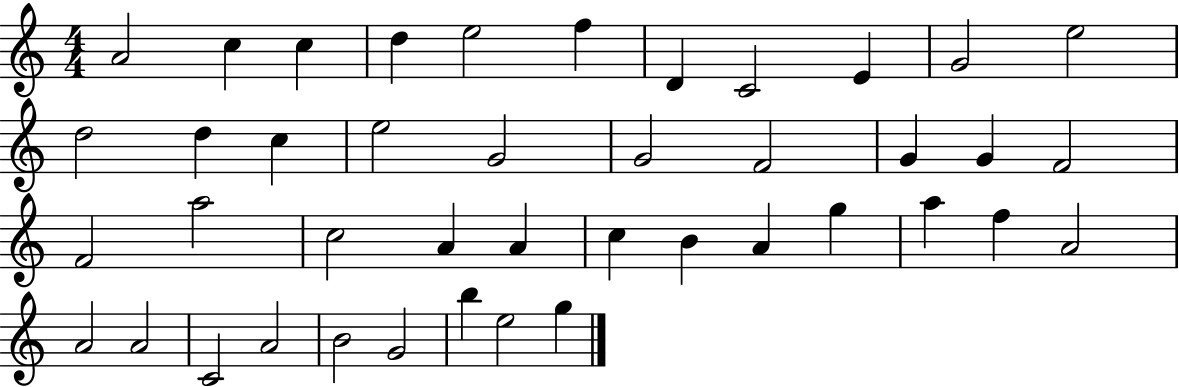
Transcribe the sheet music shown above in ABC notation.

X:1
T:
M:4/4
L:1/8
K:C
A4 c2 c2 | d2 e4 f2 | D2 C4 E2 | G4 e4 |
d4 d2 c2 | e4 G4 | G4 F4 | G2 G2 F4 |
F4 a4 | c4 A2 A2 | c2 B2 A2 g2 | a2 f2 A4 |
A4 A4 | C4 A4 | B4 G4 | b2 e4 g2 |]